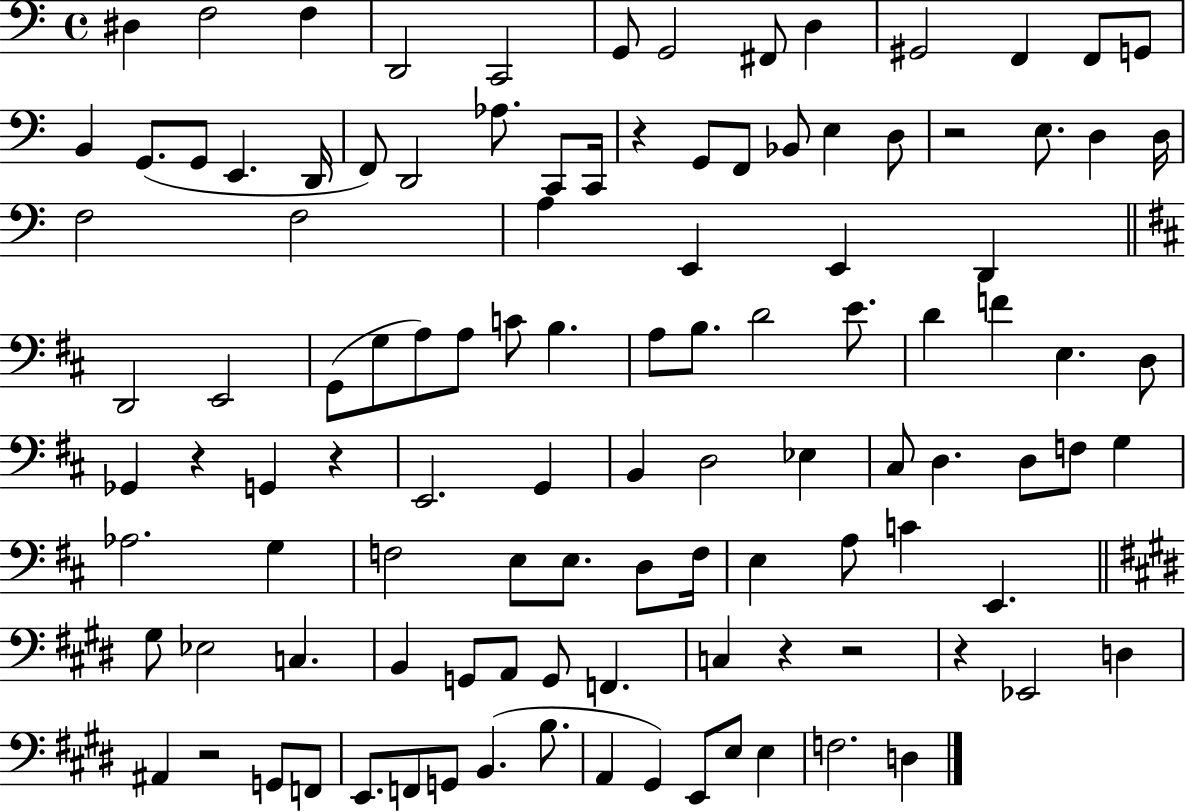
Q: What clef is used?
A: bass